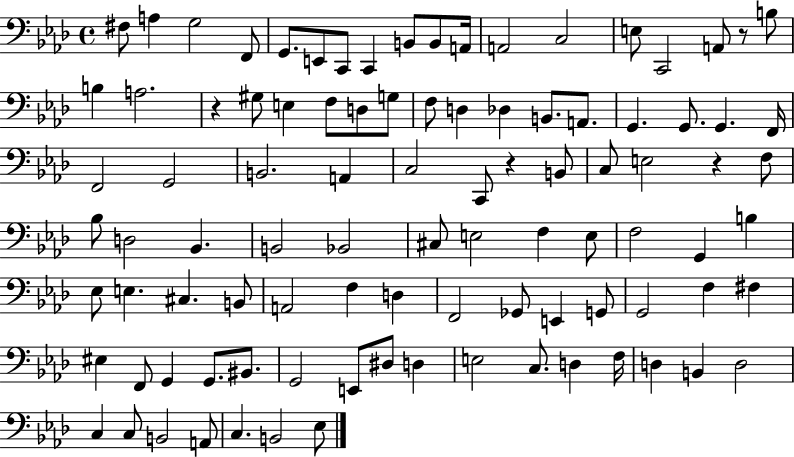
{
  \clef bass
  \time 4/4
  \defaultTimeSignature
  \key aes \major
  fis8 a4 g2 f,8 | g,8. e,8 c,8 c,4 b,8 b,8 a,16 | a,2 c2 | e8 c,2 a,8 r8 b8 | \break b4 a2. | r4 gis8 e4 f8 d8 g8 | f8 d4 des4 b,8. a,8. | g,4. g,8. g,4. f,16 | \break f,2 g,2 | b,2. a,4 | c2 c,8 r4 b,8 | c8 e2 r4 f8 | \break bes8 d2 bes,4. | b,2 bes,2 | cis8 e2 f4 e8 | f2 g,4 b4 | \break ees8 e4. cis4. b,8 | a,2 f4 d4 | f,2 ges,8 e,4 g,8 | g,2 f4 fis4 | \break eis4 f,8 g,4 g,8. bis,8. | g,2 e,8 dis8 d4 | e2 c8. d4 f16 | d4 b,4 d2 | \break c4 c8 b,2 a,8 | c4. b,2 ees8 | \bar "|."
}